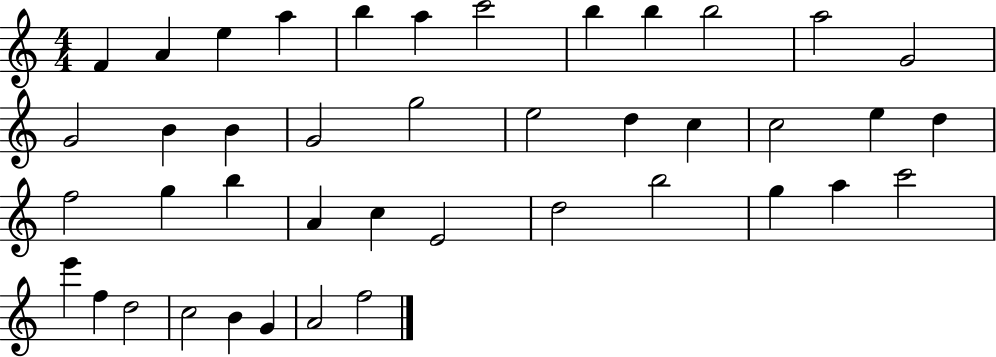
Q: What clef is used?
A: treble